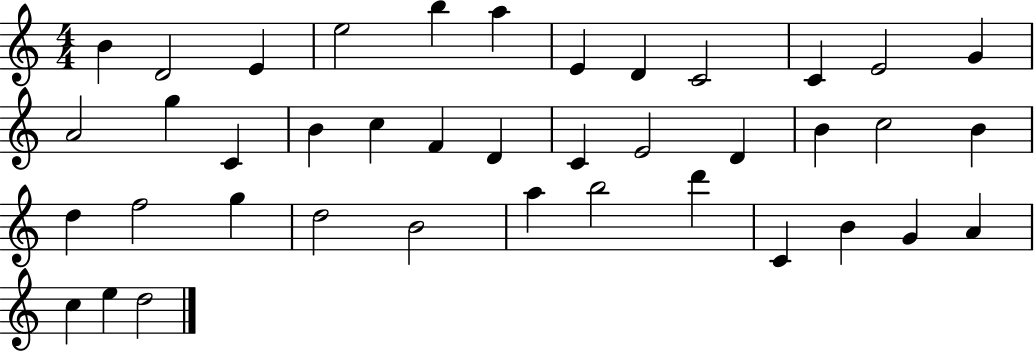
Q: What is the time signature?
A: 4/4